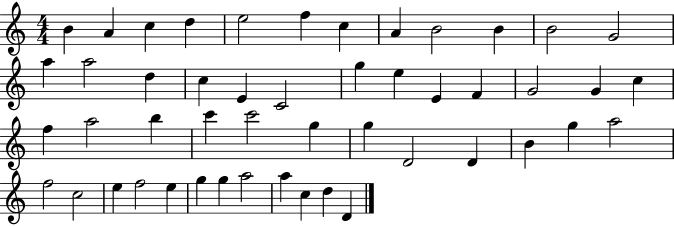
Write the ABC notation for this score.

X:1
T:
M:4/4
L:1/8
K:C
B2 A2 c2 d2 | e4 f2 c2 | A2 B4 B2 | B4 G4 |
a2 a4 d2 | c2 E2 C4 | g2 e2 E2 F2 | G4 G2 c2 |
f2 a4 b2 | c'2 c'4 g2 | g2 D4 D2 | B2 g2 a4 |
f4 c4 | e2 f4 e2 | g2 g2 a4 | a2 c2 d2 D2 |]